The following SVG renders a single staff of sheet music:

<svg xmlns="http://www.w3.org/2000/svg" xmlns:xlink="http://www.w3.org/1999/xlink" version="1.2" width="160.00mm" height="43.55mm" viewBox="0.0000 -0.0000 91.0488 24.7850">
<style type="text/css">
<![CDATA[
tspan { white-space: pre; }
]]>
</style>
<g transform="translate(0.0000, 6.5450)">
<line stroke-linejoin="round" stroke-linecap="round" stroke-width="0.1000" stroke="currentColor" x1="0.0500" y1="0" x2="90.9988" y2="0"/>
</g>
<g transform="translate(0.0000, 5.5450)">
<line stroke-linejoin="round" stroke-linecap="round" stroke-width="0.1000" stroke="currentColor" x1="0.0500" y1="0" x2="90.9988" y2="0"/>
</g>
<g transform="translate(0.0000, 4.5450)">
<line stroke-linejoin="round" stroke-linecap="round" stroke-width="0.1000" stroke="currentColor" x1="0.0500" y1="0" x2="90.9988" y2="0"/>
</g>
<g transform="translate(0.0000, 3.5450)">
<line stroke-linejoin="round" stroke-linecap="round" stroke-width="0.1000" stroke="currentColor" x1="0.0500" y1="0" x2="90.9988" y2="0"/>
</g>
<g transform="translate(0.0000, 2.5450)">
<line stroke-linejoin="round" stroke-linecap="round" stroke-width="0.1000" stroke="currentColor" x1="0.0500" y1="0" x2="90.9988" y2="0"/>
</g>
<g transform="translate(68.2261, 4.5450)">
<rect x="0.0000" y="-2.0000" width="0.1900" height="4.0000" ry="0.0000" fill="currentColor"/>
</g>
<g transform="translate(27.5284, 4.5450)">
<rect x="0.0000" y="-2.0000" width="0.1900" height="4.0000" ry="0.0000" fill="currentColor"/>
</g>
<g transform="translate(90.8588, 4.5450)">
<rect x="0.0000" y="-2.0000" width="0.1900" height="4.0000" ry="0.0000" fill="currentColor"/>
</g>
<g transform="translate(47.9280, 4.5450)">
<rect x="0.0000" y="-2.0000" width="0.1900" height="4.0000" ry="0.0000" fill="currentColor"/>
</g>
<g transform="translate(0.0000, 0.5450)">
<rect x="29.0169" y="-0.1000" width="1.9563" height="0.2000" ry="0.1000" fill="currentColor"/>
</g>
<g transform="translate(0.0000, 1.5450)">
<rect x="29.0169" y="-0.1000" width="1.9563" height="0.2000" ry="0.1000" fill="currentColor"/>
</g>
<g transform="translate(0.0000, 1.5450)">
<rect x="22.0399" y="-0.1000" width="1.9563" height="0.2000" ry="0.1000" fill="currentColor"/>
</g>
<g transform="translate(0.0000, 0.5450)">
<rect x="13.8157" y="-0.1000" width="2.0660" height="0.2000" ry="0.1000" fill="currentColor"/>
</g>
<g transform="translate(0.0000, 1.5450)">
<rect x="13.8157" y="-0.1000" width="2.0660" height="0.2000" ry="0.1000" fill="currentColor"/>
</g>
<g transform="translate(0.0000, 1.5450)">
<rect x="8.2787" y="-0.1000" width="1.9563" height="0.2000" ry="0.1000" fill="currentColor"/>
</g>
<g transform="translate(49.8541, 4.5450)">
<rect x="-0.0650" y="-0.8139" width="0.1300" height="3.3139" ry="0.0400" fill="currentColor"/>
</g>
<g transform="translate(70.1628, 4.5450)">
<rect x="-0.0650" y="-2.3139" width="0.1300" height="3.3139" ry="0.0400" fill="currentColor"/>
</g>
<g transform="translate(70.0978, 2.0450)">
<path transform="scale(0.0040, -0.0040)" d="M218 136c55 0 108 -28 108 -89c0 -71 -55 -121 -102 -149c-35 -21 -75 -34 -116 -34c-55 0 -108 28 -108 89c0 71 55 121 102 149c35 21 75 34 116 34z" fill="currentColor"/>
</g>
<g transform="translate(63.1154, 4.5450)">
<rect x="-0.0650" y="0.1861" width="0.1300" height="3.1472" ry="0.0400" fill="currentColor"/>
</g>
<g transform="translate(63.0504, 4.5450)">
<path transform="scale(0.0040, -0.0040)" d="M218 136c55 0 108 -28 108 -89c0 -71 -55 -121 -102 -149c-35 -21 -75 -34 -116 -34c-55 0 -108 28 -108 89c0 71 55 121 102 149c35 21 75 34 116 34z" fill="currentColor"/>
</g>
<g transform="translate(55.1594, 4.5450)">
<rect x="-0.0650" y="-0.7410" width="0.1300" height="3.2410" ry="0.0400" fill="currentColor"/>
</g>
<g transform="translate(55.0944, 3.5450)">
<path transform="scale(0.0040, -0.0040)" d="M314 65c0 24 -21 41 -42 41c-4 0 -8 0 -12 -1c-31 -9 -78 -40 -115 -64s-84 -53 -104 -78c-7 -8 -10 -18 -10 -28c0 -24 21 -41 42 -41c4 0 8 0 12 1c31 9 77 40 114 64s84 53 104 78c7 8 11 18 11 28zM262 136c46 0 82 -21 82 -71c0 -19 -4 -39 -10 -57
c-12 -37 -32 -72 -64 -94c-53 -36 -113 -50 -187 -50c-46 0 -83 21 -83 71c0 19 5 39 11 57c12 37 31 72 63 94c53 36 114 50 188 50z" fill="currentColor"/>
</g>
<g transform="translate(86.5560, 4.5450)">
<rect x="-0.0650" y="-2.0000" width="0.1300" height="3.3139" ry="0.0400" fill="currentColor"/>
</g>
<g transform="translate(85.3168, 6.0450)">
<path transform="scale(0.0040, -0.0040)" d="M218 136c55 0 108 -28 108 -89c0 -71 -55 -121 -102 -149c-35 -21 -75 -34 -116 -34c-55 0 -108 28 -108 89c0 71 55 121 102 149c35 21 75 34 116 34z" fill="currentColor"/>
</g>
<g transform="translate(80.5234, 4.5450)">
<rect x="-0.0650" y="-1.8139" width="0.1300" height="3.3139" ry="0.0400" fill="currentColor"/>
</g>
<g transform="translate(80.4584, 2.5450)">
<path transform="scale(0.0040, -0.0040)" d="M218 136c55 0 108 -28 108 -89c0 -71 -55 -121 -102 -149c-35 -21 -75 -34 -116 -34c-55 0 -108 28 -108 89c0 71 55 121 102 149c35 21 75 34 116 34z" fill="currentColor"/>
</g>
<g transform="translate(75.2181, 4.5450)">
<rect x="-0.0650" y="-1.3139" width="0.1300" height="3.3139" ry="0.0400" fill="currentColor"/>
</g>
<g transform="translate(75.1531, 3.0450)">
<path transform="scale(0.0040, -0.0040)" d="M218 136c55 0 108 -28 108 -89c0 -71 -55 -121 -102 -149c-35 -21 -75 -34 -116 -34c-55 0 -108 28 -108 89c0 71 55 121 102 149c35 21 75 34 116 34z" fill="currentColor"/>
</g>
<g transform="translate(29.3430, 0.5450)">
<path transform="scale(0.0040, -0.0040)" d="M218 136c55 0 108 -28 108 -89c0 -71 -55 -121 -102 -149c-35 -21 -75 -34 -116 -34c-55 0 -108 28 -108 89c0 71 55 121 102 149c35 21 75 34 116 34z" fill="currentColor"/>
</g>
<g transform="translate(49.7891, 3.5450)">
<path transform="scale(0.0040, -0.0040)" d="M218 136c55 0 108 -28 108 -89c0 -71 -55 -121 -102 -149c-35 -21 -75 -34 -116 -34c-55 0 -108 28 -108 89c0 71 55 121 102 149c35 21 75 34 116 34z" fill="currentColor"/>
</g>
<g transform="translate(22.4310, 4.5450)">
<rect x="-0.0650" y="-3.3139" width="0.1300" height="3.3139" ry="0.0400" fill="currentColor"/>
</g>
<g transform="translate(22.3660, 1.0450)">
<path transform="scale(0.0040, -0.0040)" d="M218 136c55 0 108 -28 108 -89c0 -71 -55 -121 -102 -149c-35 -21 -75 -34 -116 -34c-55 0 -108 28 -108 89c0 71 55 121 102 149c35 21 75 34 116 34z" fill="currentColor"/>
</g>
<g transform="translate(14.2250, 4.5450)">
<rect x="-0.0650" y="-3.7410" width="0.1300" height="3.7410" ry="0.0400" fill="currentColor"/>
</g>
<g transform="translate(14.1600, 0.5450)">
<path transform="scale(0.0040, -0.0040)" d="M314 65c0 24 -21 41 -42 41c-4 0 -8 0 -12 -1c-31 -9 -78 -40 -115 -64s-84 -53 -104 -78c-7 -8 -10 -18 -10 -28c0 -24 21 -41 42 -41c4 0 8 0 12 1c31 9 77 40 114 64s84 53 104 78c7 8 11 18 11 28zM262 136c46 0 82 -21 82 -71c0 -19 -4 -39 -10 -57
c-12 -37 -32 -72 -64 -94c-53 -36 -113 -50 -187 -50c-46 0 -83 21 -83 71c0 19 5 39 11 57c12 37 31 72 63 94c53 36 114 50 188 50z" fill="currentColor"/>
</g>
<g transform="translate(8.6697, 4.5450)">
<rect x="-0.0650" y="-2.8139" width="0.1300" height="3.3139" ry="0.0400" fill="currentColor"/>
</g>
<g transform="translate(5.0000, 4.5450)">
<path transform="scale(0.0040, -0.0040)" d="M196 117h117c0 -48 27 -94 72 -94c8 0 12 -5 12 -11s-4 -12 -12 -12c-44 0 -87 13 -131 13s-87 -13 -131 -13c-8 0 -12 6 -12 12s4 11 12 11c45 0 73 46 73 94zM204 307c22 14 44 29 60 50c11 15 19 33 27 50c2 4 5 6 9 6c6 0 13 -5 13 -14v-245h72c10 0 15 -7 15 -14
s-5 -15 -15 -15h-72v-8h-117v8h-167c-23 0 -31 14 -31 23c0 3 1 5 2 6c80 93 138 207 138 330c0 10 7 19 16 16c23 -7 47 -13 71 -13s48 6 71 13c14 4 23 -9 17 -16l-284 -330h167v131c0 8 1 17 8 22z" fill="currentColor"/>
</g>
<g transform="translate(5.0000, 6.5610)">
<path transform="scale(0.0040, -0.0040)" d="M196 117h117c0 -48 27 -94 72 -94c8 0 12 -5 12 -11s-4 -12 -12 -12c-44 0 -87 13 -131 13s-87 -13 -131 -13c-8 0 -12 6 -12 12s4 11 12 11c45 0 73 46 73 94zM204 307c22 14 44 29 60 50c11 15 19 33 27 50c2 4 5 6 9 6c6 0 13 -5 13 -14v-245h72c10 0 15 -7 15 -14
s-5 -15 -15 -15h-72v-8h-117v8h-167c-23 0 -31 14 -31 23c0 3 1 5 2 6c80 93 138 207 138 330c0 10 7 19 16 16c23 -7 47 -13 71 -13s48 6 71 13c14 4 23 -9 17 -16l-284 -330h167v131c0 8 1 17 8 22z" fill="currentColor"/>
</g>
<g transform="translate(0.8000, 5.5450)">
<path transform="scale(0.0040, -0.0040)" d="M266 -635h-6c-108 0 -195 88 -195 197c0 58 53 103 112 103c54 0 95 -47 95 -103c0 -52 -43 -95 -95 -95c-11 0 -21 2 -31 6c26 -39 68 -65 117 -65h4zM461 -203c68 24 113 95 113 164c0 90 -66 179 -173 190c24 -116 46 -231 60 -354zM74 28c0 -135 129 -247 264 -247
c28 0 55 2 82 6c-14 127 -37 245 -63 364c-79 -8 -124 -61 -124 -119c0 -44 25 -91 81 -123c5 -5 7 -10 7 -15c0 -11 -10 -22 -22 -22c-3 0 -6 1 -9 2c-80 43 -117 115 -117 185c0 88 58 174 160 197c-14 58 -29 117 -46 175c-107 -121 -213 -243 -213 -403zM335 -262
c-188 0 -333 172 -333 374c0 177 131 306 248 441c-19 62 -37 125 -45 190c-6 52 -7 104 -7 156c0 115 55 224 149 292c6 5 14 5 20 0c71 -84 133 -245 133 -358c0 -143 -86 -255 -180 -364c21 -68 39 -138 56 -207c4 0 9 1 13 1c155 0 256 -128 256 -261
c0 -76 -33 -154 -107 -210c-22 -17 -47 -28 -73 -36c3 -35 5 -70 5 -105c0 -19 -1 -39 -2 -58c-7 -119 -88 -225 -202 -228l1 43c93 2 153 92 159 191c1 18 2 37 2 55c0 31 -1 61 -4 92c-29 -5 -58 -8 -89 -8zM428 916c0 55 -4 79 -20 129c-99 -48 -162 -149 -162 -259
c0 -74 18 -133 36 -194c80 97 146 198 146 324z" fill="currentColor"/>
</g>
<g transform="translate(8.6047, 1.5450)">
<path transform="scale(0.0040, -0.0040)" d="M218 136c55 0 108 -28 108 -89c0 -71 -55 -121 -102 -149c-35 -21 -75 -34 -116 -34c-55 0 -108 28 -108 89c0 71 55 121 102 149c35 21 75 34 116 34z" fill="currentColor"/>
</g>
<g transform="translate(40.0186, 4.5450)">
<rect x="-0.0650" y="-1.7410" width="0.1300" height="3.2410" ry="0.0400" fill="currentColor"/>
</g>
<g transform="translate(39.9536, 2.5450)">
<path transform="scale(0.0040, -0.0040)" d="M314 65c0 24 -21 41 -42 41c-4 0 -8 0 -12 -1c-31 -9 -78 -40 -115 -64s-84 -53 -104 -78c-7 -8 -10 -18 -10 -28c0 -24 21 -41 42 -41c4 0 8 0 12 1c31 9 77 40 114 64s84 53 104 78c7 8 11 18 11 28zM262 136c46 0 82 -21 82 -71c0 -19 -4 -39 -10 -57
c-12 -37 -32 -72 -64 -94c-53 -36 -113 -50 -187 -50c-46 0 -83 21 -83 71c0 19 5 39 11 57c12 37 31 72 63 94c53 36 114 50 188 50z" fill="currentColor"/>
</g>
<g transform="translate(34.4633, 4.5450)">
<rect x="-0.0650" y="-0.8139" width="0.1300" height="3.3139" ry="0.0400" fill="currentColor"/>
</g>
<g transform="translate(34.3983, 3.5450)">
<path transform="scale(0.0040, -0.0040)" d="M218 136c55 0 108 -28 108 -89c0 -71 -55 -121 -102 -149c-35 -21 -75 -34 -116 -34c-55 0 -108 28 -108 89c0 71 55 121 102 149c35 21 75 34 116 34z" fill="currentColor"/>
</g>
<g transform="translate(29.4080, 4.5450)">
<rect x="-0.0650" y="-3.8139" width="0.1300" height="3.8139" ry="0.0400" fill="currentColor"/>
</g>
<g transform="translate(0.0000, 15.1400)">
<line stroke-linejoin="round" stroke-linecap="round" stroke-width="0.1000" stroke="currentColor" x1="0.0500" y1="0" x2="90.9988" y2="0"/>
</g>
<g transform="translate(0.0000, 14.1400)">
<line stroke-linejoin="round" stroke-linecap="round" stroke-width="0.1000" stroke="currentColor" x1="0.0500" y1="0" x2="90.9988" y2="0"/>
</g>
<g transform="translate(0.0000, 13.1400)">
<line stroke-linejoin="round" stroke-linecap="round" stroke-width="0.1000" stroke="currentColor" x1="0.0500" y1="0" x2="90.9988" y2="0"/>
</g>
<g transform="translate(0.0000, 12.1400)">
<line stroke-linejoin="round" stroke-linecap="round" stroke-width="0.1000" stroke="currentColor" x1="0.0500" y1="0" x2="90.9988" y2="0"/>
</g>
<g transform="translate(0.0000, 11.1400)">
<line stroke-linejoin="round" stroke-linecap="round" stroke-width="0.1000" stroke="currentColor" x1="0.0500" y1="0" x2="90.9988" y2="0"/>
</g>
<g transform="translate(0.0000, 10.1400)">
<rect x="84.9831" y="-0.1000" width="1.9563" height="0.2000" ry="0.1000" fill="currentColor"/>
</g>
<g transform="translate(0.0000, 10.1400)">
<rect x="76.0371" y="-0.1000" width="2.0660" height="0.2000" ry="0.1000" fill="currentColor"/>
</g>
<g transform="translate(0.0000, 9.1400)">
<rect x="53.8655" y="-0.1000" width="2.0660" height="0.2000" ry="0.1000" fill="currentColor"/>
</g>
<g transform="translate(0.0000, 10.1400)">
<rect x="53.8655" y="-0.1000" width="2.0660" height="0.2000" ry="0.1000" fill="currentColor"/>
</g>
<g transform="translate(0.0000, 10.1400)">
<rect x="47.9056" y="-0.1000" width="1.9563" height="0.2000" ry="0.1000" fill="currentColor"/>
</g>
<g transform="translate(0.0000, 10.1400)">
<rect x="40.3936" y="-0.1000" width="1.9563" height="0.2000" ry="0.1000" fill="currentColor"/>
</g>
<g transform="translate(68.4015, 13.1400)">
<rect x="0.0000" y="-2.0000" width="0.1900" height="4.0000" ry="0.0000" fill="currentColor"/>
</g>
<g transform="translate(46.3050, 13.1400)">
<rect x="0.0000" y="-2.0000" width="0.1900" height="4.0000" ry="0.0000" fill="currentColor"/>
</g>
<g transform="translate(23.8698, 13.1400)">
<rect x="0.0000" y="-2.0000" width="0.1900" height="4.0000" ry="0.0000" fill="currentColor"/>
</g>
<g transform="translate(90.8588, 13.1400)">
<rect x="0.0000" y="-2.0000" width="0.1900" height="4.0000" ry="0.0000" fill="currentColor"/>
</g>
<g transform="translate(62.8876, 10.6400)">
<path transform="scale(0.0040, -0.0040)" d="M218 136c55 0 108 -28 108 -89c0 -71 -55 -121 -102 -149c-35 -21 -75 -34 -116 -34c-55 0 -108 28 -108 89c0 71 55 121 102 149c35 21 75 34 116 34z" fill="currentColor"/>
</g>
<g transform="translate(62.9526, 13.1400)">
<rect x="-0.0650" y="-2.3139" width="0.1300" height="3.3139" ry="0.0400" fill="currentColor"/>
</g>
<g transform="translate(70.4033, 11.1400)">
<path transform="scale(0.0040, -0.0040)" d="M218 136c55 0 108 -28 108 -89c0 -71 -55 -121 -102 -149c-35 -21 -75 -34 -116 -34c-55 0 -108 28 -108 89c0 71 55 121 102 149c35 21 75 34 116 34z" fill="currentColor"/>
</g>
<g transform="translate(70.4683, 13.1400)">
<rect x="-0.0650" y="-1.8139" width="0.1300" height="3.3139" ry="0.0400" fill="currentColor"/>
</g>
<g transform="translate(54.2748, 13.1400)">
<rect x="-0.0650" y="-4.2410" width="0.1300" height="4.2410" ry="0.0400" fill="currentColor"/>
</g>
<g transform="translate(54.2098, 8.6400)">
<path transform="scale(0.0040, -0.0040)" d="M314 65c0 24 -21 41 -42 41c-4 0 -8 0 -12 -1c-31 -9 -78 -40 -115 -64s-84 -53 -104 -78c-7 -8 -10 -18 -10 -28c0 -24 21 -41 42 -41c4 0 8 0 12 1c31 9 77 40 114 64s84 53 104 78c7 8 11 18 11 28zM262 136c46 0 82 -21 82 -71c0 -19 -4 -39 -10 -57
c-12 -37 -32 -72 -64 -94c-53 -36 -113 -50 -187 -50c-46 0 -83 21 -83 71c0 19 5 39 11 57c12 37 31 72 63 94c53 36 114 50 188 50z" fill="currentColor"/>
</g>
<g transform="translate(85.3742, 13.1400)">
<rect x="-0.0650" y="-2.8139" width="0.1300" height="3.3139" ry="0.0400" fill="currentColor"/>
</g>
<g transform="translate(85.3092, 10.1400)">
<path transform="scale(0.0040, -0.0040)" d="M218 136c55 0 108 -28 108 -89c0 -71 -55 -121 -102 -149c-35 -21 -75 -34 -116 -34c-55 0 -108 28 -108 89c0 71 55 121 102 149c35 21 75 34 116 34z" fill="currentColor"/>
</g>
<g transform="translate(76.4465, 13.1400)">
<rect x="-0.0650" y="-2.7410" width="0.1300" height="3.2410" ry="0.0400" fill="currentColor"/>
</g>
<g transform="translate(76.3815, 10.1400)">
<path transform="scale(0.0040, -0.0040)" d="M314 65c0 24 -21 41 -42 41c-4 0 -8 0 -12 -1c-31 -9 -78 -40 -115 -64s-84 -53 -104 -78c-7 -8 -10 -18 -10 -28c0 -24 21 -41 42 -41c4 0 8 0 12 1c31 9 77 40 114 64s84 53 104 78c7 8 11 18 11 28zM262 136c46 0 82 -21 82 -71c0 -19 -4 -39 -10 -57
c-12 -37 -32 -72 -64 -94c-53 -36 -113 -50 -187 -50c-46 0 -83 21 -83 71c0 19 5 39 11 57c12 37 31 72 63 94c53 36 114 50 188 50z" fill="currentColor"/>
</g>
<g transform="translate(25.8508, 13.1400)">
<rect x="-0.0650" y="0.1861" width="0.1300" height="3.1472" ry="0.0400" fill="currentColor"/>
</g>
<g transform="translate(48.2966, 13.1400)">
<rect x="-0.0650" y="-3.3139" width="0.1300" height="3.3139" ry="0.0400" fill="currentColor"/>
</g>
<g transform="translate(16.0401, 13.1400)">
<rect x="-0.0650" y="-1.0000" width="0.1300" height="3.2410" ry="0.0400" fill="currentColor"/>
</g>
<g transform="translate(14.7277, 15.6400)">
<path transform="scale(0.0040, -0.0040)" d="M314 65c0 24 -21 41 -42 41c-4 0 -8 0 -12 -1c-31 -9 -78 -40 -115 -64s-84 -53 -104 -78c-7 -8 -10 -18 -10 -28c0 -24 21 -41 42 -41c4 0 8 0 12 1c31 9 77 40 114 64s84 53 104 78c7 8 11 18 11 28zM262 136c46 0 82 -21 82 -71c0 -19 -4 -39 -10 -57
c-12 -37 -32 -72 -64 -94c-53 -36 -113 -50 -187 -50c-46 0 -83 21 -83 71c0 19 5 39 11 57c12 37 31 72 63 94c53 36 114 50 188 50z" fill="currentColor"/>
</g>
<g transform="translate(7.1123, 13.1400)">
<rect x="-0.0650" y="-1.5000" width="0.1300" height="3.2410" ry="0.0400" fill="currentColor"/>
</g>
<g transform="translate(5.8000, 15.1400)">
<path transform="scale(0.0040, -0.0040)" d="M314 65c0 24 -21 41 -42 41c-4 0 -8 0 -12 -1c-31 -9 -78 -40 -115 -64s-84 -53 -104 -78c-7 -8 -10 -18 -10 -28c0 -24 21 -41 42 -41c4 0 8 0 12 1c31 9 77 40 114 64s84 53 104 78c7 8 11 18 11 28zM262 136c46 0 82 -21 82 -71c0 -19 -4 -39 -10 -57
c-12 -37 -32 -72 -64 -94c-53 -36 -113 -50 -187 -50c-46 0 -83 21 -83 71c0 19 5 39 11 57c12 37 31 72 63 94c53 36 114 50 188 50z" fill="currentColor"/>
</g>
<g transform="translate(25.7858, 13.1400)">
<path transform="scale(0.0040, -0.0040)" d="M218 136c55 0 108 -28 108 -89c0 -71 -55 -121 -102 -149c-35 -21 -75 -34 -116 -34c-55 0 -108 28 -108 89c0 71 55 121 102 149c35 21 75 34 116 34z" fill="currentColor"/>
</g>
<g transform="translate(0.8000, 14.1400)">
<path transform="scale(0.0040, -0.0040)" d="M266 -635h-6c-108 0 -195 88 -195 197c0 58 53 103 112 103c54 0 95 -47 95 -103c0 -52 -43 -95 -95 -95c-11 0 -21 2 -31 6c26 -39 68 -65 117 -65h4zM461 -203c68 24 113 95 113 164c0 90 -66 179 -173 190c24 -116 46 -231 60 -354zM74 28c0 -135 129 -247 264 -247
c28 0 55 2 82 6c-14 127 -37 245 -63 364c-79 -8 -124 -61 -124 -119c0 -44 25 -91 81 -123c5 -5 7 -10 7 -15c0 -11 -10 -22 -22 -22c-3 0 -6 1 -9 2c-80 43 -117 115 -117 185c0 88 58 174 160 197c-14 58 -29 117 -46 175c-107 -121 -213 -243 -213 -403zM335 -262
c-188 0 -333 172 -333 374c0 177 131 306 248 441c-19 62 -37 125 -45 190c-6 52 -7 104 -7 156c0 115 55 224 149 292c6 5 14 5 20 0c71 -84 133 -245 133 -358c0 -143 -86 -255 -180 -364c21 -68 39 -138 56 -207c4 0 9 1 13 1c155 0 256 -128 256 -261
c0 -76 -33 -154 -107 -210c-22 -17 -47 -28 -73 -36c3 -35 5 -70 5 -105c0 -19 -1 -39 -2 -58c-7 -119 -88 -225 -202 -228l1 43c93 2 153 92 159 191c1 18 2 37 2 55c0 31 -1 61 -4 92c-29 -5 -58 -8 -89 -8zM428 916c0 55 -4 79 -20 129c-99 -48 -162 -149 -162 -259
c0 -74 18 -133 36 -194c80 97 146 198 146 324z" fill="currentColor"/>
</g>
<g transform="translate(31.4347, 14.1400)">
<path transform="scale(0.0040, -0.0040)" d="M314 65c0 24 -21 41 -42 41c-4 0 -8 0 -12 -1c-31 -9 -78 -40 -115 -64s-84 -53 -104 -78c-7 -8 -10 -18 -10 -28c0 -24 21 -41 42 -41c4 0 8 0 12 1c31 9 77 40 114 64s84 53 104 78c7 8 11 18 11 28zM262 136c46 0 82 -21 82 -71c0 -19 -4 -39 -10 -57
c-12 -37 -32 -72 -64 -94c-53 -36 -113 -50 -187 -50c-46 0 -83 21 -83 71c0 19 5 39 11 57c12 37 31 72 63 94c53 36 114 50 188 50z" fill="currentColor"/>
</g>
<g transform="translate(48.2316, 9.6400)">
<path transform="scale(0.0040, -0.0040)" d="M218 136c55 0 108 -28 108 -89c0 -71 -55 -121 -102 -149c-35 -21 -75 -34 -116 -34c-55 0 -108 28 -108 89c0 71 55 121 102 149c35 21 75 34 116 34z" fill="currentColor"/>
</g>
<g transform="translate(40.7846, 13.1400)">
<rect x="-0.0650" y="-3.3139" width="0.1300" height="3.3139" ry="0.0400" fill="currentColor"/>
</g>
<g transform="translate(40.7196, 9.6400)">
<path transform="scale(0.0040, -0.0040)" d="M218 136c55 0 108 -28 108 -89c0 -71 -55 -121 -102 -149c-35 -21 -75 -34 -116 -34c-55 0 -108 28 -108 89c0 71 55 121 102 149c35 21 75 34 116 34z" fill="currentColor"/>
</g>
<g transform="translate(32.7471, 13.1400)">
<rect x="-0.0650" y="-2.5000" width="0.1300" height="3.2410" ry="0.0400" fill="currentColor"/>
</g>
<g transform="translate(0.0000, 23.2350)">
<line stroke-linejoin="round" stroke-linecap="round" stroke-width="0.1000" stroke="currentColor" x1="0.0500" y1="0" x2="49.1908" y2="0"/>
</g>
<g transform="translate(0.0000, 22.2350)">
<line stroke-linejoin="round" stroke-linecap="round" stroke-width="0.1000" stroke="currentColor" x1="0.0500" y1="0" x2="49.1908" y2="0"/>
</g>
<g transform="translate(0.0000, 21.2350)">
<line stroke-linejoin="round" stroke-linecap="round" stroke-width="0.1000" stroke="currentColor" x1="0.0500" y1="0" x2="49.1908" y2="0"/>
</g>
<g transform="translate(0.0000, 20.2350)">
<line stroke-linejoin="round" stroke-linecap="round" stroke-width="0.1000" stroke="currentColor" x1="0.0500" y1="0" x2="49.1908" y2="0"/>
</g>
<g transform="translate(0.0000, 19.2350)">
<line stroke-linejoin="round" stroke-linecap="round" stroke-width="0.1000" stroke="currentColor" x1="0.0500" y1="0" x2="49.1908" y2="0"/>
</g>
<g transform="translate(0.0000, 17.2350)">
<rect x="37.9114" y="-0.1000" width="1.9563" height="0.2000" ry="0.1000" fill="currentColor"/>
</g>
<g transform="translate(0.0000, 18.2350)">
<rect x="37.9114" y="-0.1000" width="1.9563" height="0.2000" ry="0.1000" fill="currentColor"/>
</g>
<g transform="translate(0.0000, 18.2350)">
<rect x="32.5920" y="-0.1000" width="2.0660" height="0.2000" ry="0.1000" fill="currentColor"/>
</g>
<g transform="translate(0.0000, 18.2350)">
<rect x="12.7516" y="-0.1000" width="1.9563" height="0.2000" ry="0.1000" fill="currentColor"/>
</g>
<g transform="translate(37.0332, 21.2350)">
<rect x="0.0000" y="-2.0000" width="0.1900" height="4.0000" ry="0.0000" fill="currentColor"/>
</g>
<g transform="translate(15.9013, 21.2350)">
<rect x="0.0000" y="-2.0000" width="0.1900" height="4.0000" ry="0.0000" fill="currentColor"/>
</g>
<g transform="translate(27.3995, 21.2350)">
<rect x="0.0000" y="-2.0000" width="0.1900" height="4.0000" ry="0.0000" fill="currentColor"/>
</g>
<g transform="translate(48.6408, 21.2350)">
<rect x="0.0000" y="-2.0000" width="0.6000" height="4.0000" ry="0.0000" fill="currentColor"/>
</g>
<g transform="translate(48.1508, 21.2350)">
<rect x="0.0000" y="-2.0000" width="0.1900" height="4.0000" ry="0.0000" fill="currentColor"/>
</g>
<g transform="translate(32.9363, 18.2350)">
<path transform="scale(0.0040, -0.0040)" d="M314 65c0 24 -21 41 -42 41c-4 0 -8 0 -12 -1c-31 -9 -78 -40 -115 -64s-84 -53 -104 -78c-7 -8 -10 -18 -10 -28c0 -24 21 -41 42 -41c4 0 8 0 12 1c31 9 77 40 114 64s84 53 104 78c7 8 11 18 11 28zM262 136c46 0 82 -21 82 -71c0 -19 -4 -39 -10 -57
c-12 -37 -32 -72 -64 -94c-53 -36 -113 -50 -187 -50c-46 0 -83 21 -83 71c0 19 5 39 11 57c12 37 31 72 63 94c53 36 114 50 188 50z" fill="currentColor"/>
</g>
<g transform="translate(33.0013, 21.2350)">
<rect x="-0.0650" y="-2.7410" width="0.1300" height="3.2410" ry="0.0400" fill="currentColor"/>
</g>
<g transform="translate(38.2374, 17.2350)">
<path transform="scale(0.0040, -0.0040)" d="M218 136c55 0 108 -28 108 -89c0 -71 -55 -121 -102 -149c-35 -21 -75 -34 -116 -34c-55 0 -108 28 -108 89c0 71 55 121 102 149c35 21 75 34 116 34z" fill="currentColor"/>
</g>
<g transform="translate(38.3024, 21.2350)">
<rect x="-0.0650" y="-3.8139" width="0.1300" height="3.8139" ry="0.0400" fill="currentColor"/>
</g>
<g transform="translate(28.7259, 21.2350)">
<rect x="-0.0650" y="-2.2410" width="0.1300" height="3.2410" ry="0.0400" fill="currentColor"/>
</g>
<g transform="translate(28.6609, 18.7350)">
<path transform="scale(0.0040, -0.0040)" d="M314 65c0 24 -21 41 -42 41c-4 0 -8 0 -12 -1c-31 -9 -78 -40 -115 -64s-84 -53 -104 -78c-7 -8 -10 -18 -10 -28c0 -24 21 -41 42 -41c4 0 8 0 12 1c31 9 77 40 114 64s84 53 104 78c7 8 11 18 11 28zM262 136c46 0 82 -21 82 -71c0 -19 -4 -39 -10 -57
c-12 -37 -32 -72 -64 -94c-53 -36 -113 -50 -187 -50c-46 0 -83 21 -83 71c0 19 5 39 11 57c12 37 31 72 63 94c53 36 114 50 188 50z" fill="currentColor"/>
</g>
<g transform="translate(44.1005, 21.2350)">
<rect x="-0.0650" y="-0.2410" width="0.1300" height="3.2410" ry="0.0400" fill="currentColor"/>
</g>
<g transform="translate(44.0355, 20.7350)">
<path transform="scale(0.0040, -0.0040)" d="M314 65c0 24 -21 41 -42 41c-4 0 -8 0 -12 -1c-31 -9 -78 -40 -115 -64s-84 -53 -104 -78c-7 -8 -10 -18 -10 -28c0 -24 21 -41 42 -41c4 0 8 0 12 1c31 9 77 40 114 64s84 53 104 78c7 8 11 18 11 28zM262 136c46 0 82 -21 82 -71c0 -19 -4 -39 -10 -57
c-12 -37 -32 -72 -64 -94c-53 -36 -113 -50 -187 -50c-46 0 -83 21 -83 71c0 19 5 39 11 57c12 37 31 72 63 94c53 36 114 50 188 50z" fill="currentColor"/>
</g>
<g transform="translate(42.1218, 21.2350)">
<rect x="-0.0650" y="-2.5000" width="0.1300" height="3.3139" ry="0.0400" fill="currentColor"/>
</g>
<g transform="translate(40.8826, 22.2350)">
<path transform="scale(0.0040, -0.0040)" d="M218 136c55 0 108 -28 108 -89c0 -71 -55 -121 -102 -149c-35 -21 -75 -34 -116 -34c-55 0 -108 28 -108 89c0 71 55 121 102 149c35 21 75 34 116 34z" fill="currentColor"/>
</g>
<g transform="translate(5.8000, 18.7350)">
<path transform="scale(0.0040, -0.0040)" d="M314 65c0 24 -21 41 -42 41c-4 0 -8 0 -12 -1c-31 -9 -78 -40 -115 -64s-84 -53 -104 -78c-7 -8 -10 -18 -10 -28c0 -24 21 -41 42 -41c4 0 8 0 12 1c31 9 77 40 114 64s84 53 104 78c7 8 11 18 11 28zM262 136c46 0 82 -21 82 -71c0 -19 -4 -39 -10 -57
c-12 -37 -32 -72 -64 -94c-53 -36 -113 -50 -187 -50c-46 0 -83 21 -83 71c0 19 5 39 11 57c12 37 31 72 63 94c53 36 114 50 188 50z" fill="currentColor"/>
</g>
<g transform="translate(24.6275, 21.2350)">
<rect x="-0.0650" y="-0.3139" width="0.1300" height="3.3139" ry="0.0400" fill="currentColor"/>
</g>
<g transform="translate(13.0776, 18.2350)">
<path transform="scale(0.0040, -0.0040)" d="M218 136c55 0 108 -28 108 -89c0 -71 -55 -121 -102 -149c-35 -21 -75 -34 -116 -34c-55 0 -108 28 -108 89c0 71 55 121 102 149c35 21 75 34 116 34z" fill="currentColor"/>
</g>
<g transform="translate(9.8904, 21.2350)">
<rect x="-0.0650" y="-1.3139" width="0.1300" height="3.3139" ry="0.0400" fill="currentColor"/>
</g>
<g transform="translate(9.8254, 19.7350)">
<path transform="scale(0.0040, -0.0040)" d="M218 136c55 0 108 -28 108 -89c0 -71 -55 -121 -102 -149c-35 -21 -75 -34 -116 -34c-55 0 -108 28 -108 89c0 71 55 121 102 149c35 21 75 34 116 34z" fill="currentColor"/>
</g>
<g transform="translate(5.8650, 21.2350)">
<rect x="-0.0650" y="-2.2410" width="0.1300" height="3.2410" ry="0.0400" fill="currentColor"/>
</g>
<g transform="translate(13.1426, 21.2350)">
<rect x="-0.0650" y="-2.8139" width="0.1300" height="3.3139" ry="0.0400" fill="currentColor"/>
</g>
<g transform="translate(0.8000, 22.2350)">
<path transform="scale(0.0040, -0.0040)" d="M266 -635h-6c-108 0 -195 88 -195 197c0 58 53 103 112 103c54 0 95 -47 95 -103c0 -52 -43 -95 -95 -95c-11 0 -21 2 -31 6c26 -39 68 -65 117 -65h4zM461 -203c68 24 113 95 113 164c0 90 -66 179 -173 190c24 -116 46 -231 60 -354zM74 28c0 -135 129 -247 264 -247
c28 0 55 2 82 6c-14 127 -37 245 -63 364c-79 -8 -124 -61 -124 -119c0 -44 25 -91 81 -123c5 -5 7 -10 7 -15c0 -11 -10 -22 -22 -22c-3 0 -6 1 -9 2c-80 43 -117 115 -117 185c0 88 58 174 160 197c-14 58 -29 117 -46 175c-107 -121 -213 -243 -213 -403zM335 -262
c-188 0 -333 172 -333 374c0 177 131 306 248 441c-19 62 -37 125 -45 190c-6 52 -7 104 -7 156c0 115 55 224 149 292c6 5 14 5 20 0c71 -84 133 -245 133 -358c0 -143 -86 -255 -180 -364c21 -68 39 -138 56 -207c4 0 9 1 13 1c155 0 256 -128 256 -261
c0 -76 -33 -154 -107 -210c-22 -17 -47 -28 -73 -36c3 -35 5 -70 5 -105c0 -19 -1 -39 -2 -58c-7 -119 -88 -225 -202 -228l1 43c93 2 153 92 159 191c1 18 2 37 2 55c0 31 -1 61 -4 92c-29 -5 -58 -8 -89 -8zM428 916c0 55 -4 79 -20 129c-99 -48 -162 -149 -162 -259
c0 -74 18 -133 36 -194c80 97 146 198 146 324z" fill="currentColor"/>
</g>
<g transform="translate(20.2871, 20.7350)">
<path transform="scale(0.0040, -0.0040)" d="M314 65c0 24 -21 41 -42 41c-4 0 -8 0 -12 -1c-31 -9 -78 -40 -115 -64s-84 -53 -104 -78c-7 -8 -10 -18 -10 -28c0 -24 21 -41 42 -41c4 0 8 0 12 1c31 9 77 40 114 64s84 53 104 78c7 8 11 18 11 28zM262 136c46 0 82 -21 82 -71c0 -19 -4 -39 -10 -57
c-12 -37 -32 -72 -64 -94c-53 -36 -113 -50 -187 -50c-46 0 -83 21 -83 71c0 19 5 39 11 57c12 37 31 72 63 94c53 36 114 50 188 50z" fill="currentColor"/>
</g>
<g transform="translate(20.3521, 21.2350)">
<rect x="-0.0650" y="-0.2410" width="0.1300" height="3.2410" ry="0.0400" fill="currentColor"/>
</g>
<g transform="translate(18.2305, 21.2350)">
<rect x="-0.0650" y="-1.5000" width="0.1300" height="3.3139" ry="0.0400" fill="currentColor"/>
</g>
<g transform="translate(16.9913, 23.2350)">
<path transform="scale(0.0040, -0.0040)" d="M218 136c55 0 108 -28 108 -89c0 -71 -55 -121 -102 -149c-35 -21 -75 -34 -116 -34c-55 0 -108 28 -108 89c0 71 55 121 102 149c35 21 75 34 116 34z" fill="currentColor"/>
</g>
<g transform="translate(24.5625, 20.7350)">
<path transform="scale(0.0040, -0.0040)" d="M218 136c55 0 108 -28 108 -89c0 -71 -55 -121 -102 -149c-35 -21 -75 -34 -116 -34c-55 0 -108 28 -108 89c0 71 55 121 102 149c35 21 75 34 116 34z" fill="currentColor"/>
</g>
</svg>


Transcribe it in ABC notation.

X:1
T:
M:4/4
L:1/8
K:C
a2 c'4 b2 | c'2 d2 f4 | d2 d4 B2 | g2 e2 f2 F2 |
E4 D4 | B2 G4 b2 | b2 d'4 g2 | f2 a4 a2 |
g4 e2 a2 | E2 c4 c2 | g4 a4 | c'2 G2 c4 |]